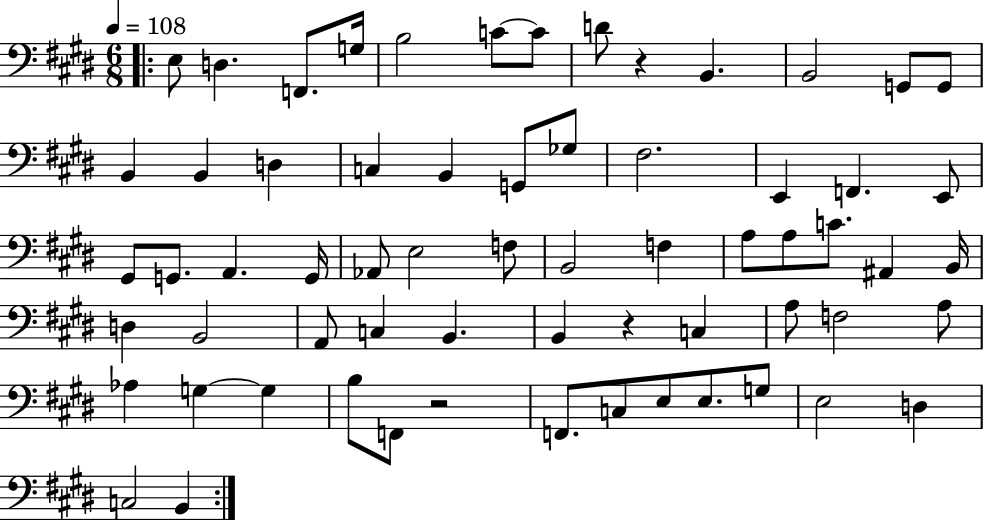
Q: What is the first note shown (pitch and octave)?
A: E3